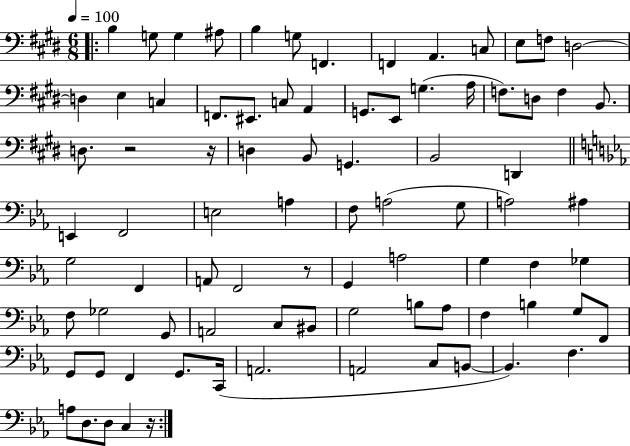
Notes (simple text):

B3/q G3/e G3/q A#3/e B3/q G3/e F2/q. F2/q A2/q. C3/e E3/e F3/e D3/h D3/q E3/q C3/q F2/e. E#2/e. C3/e A2/q G2/e. E2/e G3/q. A3/s F3/e. D3/e F3/q B2/e. D3/e. R/h R/s D3/q B2/e G2/q. B2/h D2/q E2/q F2/h E3/h A3/q F3/e A3/h G3/e A3/h A#3/q G3/h F2/q A2/e F2/h R/e G2/q A3/h G3/q F3/q Gb3/q F3/e Gb3/h G2/e A2/h C3/e B#2/e G3/h B3/e Ab3/e F3/q B3/q G3/e F2/e G2/e G2/e F2/q G2/e. C2/s A2/h. A2/h C3/e B2/e B2/q. F3/q. A3/e D3/e. D3/e C3/q R/s